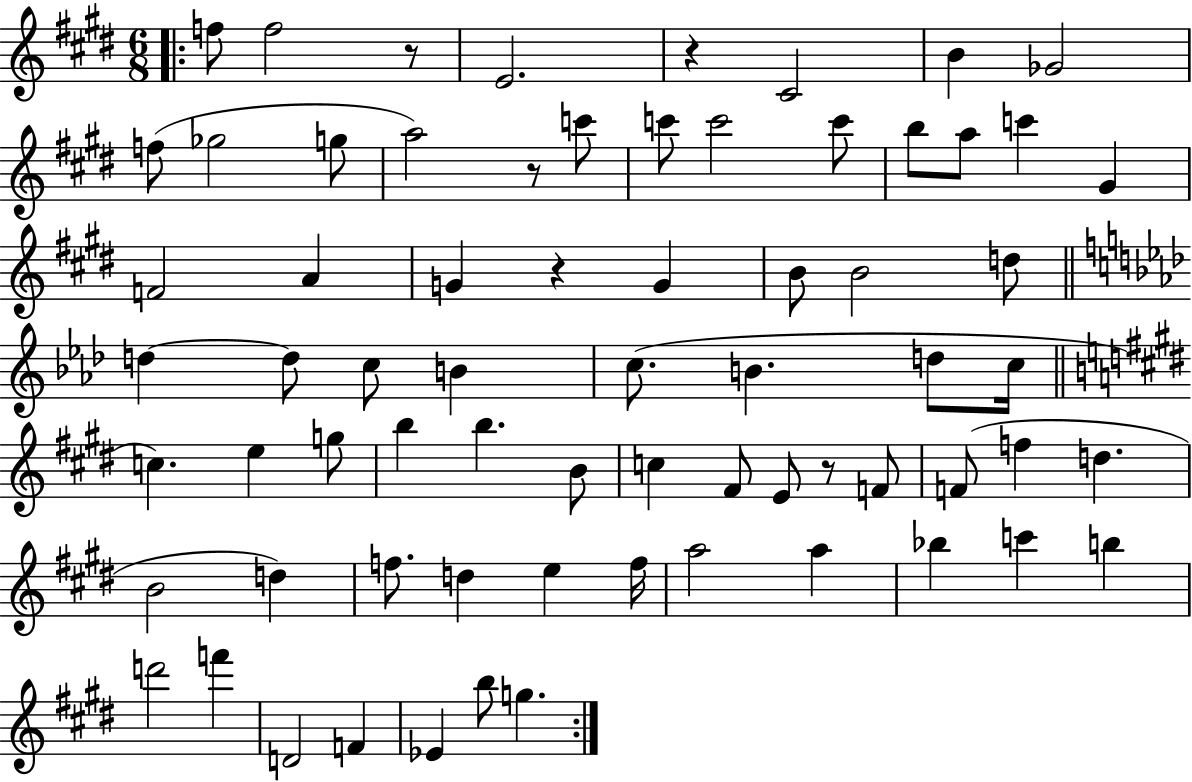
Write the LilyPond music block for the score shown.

{
  \clef treble
  \numericTimeSignature
  \time 6/8
  \key e \major
  \repeat volta 2 { \bar ".|:" f''8 f''2 r8 | e'2. | r4 cis'2 | b'4 ges'2 | \break f''8( ges''2 g''8 | a''2) r8 c'''8 | c'''8 c'''2 c'''8 | b''8 a''8 c'''4 gis'4 | \break f'2 a'4 | g'4 r4 g'4 | b'8 b'2 d''8 | \bar "||" \break \key aes \major d''4~ d''8 c''8 b'4 | c''8.( b'4. d''8 c''16 | \bar "||" \break \key e \major c''4.) e''4 g''8 | b''4 b''4. b'8 | c''4 fis'8 e'8 r8 f'8 | f'8( f''4 d''4. | \break b'2 d''4) | f''8. d''4 e''4 f''16 | a''2 a''4 | bes''4 c'''4 b''4 | \break d'''2 f'''4 | d'2 f'4 | ees'4 b''8 g''4. | }
}